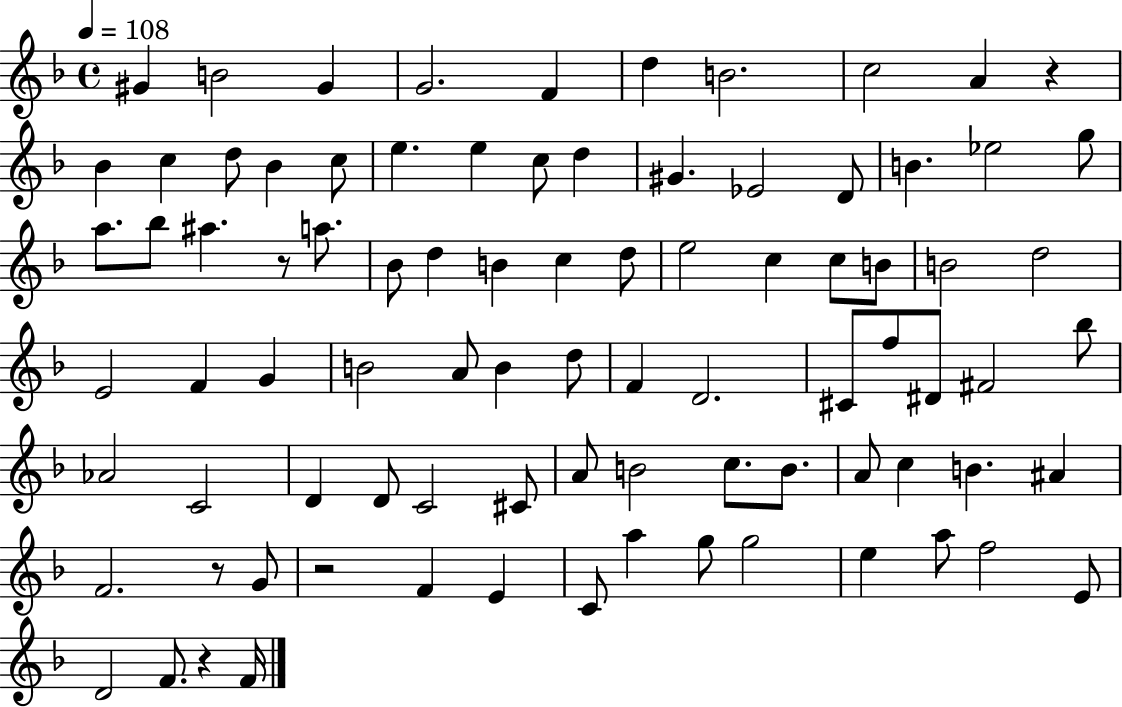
X:1
T:
M:C
L:1/8
Q:1/4=108
K:F
^G2 =B4 ^G2 | G6 F2 | d2 =B6 | c4 A2 z2 |
B2 c2 d B2 c | e3 e2 c d2 | ^G3 _E4 D | =B3 _e4 g |
a3/2 b ^a3 z =a3/2 | B d2 =B2 c2 d | e4 c2 c =B | =B4 d4 |
E4 F2 G2 | =B4 A =B2 d | F2 D6 | ^C f ^D ^F4 b |
_A4 C4 | D2 D C4 ^C | A =B4 c3/2 =B3/2 | A c2 =B3 ^A2 |
F6 z G | z4 F2 E2 | C a2 g g4 | e2 a f4 E |
D4 F3/2 z2 F/2 |]